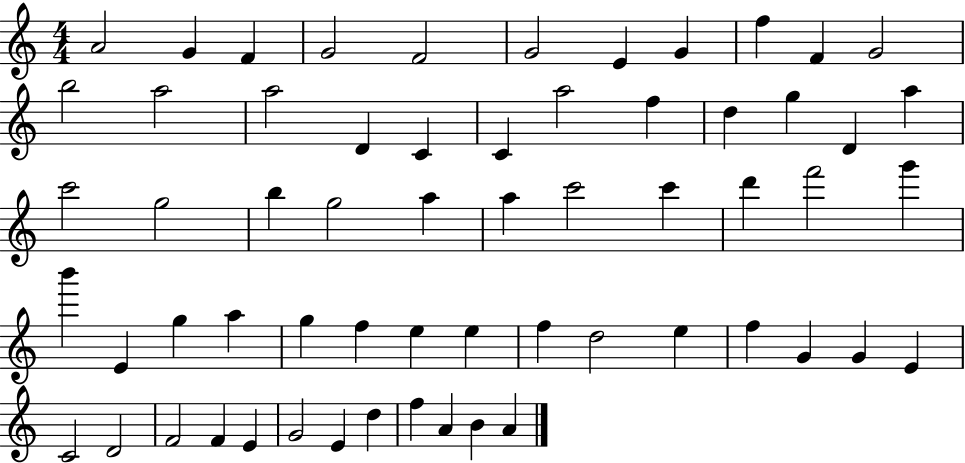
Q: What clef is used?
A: treble